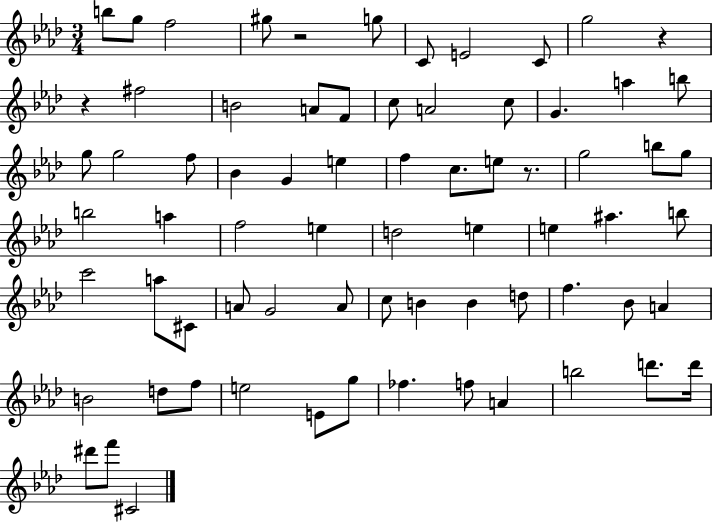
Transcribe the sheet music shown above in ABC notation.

X:1
T:
M:3/4
L:1/8
K:Ab
=b g f4 | ^g z4 =g | C =E4 C | g4 z2 |
z2 ^f4 | =B4 =A F | c =A4 c | G3 =a2 =b |
g g4 f | B2 G2 =e2 | f2 c3/2 =e z3/2 | g4 =b g |
=b4 =a2 | f4 =e2 | =d4 =e2 | =e2 ^a3 =b |
c'4 =a ^C | =A G4 =A | c =B2 =B2 =d | f3 B =A2 |
=B4 =d f | =e4 =E g | _f3 =f =A2 | =b4 =d'3/2 =d'/2 |
^d' f' ^C4 |]